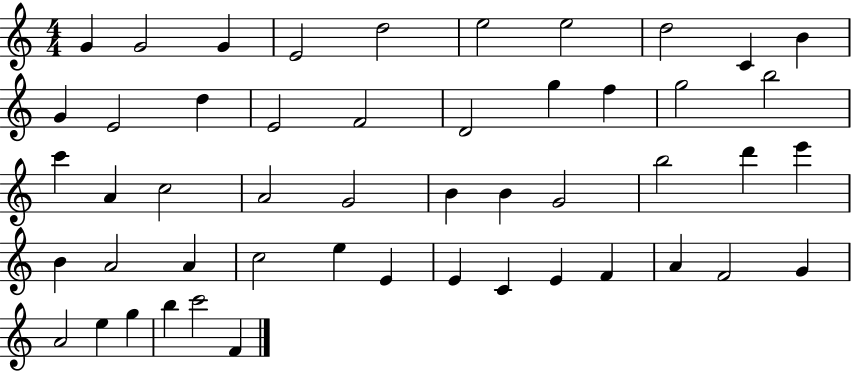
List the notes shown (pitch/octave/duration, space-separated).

G4/q G4/h G4/q E4/h D5/h E5/h E5/h D5/h C4/q B4/q G4/q E4/h D5/q E4/h F4/h D4/h G5/q F5/q G5/h B5/h C6/q A4/q C5/h A4/h G4/h B4/q B4/q G4/h B5/h D6/q E6/q B4/q A4/h A4/q C5/h E5/q E4/q E4/q C4/q E4/q F4/q A4/q F4/h G4/q A4/h E5/q G5/q B5/q C6/h F4/q